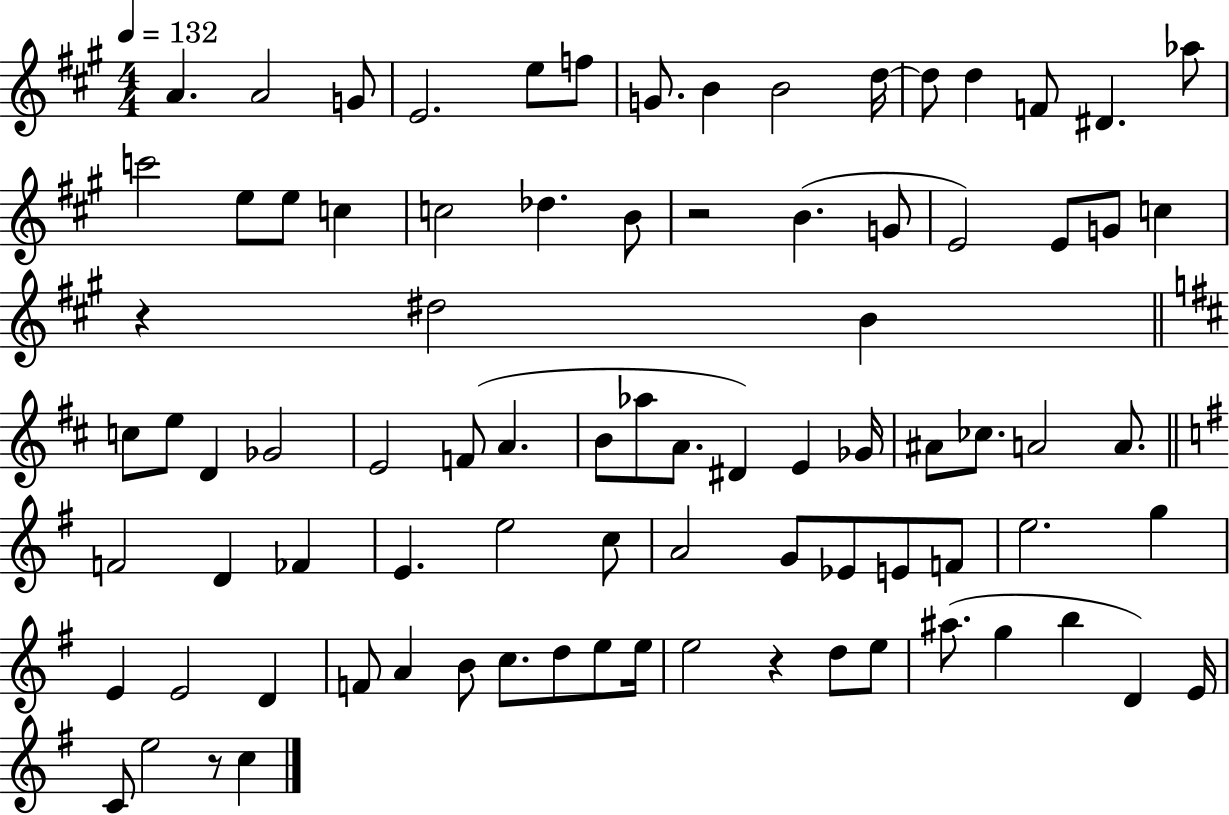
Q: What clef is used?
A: treble